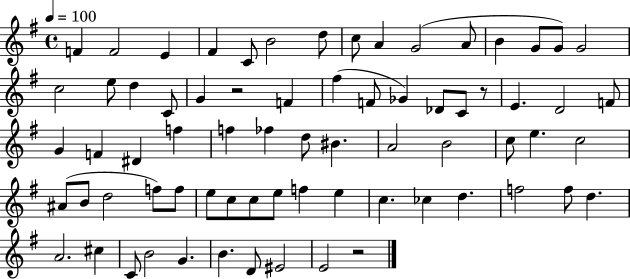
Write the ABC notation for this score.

X:1
T:
M:C
L:1/8
Q:1/4=100
K:G
=F2 =F4 E2 | F2 C B4 d | c A2 (G4 A | B2 G G) G4 |
c4 e d2 C | G2 z4 =F2 | (f2 =F _G2) _D C z | E3 D4 =F |
G2 =F2 ^D2 =f2 | =f2 _f2 d ^B3 | A4 B4 | c e3 c4 |
(^A B d4 =f) =f | e c c e =f2 e2 | c3 _c2 d3 | =f4 =f d3 |
A6 ^c2 | C B4 G3 | B3 D ^E4 | E4 z4 |]